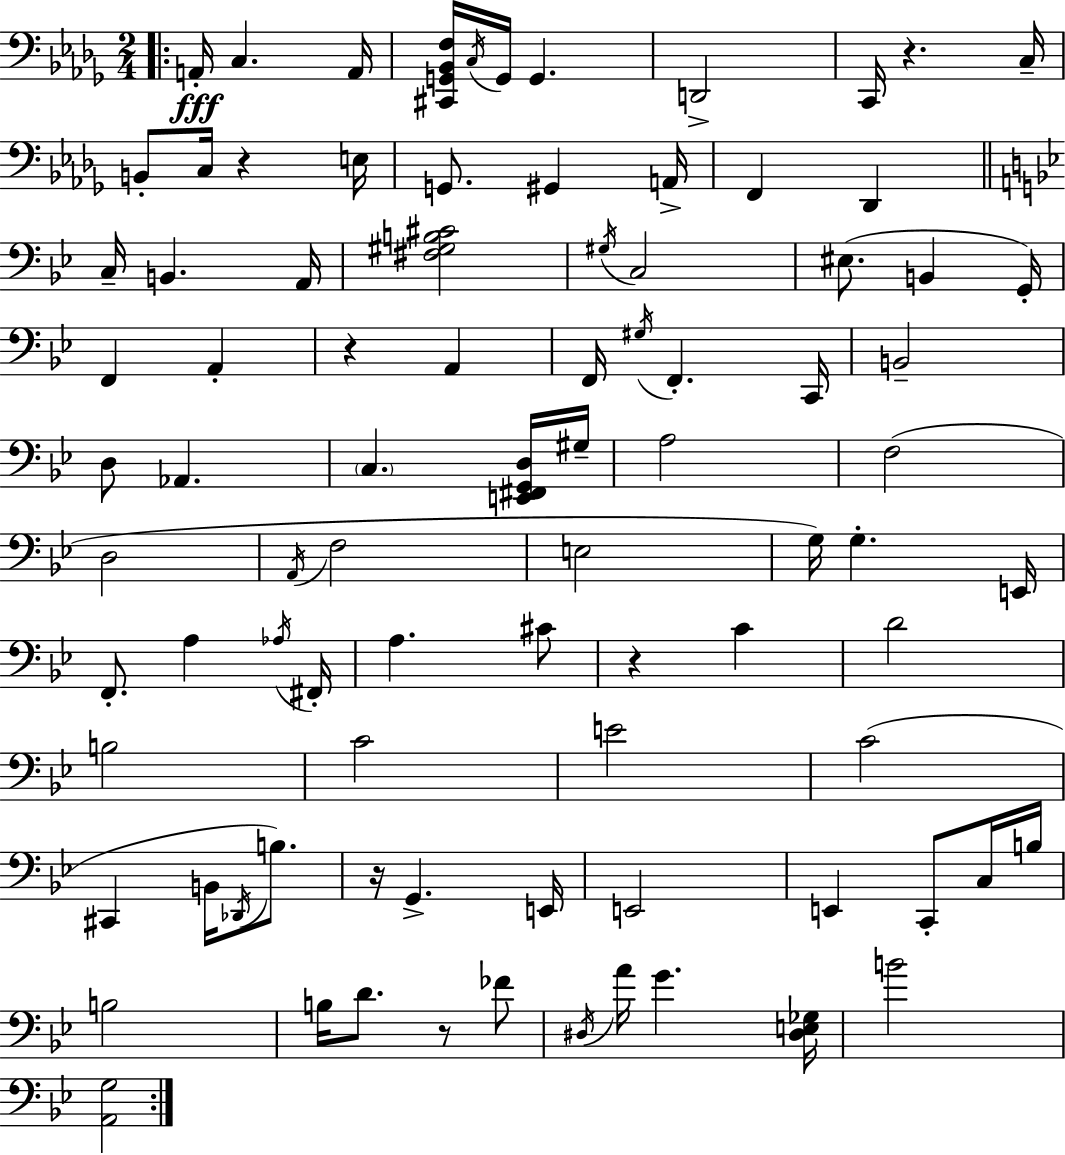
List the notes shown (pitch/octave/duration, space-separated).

A2/s C3/q. A2/s [C#2,G2,Bb2,F3]/s {C3/s} G2/s G2/q. D2/h C2/s R/q. C3/s B2/e C3/s R/q E3/s G2/e. G#2/q A2/s F2/q Db2/q C3/s B2/q. A2/s [F#3,G#3,B3,C#4]/h {G#3/s} C3/h E#3/e. B2/q G2/s F2/q A2/q R/q A2/q F2/s {G#3/s} F2/q. C2/s B2/h D3/e Ab2/q. C3/q. [E2,F#2,G2,D3]/s G#3/s A3/h F3/h D3/h {A2/s} F3/h E3/h G3/s G3/q. E2/s F2/e. A3/q {Ab3/s} F#2/s A3/q. C#4/e R/q C4/q D4/h B3/h C4/h E4/h C4/h C#2/q B2/s {Db2/s} B3/e. R/s G2/q. E2/s E2/h E2/q C2/e C3/s B3/s B3/h B3/s D4/e. R/e Fb4/e {D#3/s} A4/s G4/q. [D#3,E3,Gb3]/s B4/h [A2,G3]/h